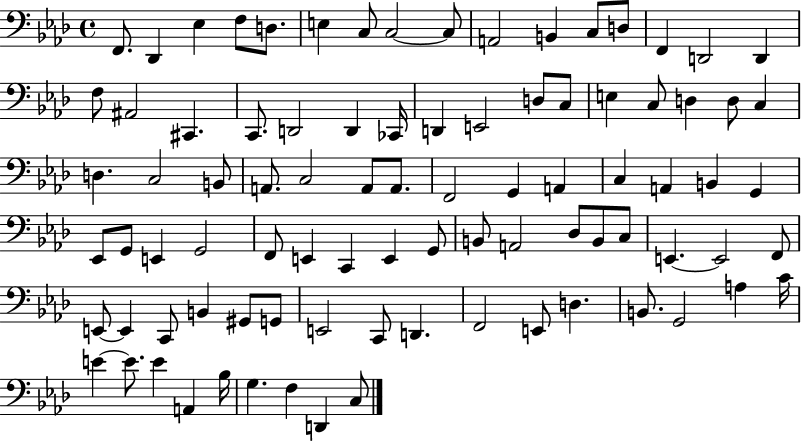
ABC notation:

X:1
T:
M:C
L:1/8
K:Ab clef=bass
F,,3/2 D,,2 E,2 F, =D,3/2 | =E,2 C, C,4- C, | =A,,4 =B,,2 C, =D, | F,,2 =D,,4 =D,,2 |
F, ^A,,4 ^C,,3 | C,,3/2 =D,,4 =D,,2 _C,,/2 | =D,,2 =E,,4 =D, C, | =E,2 C, =D,2 =D, C,2 |
=D,3 C,4 =B,, | =A,,3/2 C,4 =A,, =A,,3/2 | F,,4 G,,2 =A,,2 | C,2 =A,,2 =B,,2 G,,2 |
E,, G,, =E,,2 G,,4 | F,, =E,,2 C,,2 =E,,2 G,, | =B,, =A,,4 D, =B,, C, | =E,,3- =E,,4 F,, |
=E,,- =E,,2 C,, =B,,2 ^G,, =G,, | =E,,4 C,, =D,,3 | F,,4 =E,, =D,3 | =B,,3/2 G,,4 =A,2 C/2 |
=E2- =E3/2 =E2 =A,,2 B,/2 | G,3 F,2 =D,,2 C, |]